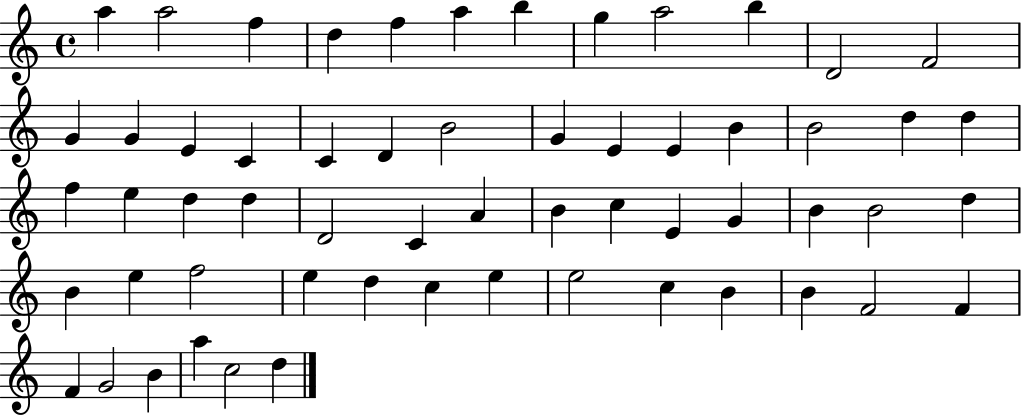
A5/q A5/h F5/q D5/q F5/q A5/q B5/q G5/q A5/h B5/q D4/h F4/h G4/q G4/q E4/q C4/q C4/q D4/q B4/h G4/q E4/q E4/q B4/q B4/h D5/q D5/q F5/q E5/q D5/q D5/q D4/h C4/q A4/q B4/q C5/q E4/q G4/q B4/q B4/h D5/q B4/q E5/q F5/h E5/q D5/q C5/q E5/q E5/h C5/q B4/q B4/q F4/h F4/q F4/q G4/h B4/q A5/q C5/h D5/q